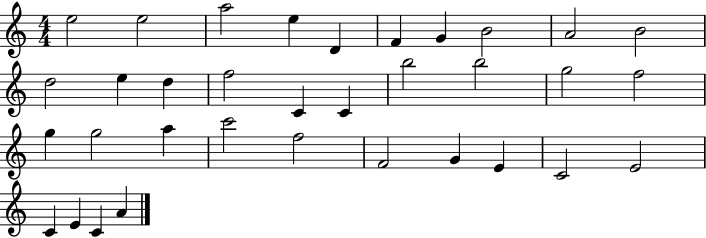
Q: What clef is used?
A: treble